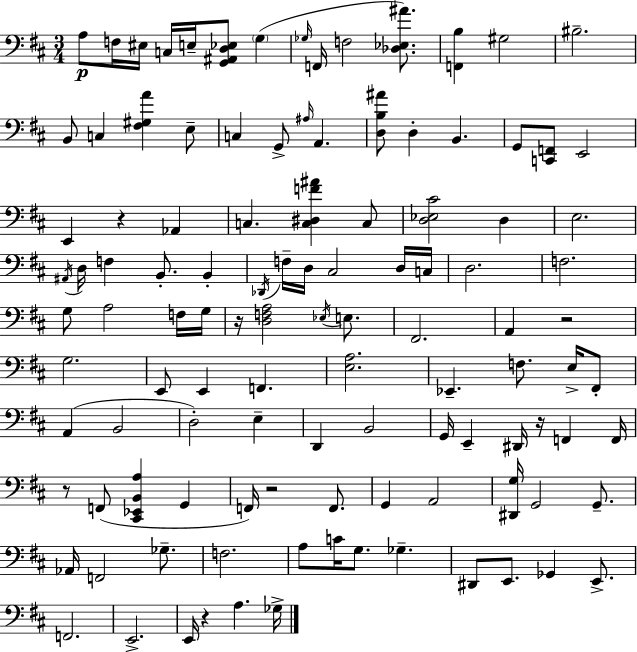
A3/e F3/s E#3/s C3/s E3/s [G2,A#2,D3,Eb3]/e G3/q {Gb3/s} F2/s F3/h [Db3,Eb3,A#4]/e. [F2,B3]/q G#3/h B#3/h. B2/e C3/q [F#3,G#3,A4]/q E3/e C3/q G2/e {A#3/s} A2/q. [D3,B3,A#4]/e D3/q B2/q. G2/e [C2,F2]/e E2/h E2/q R/q Ab2/q C3/q. [C3,D#3,F4,A#4]/q C3/e [D3,Eb3,C#4]/h D3/q E3/h. {A#2/s} D3/s F3/q B2/e. B2/q {Db2/s} F3/s D3/s C#3/h D3/s C3/s D3/h. F3/h. G3/e A3/h F3/s G3/s R/s [D3,F3,A3]/h {Eb3/s} E3/e. F#2/h. A2/q R/h G3/h. E2/e E2/q F2/q. [E3,A3]/h. Eb2/q. F3/e. E3/s F#2/e A2/q B2/h D3/h E3/q D2/q B2/h G2/s E2/q D#2/s R/s F2/q F2/s R/e F2/e [C#2,Eb2,B2,A3]/q G2/q F2/s R/h F2/e. G2/q A2/h [D#2,G3]/s G2/h G2/e. Ab2/s F2/h Gb3/e. F3/h. A3/e C4/s G3/e. Gb3/q. D#2/e E2/e. Gb2/q E2/e. F2/h. E2/h. E2/s R/q A3/q. Gb3/s